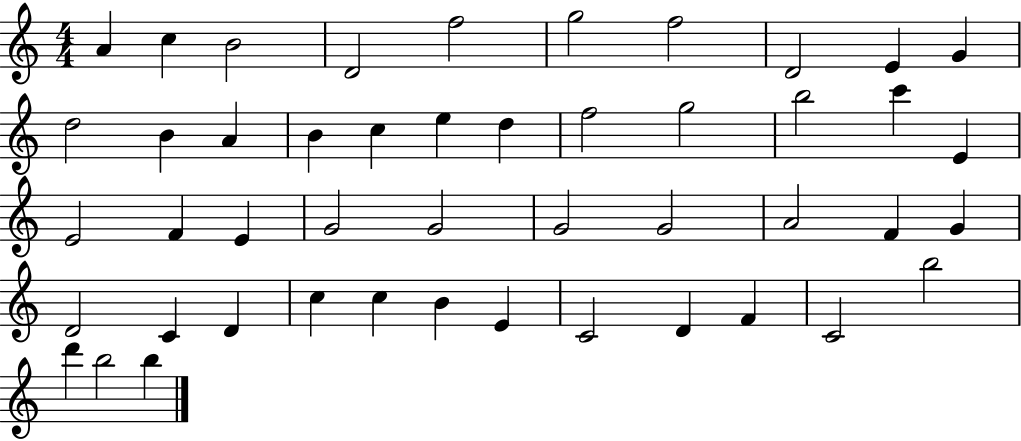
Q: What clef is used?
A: treble